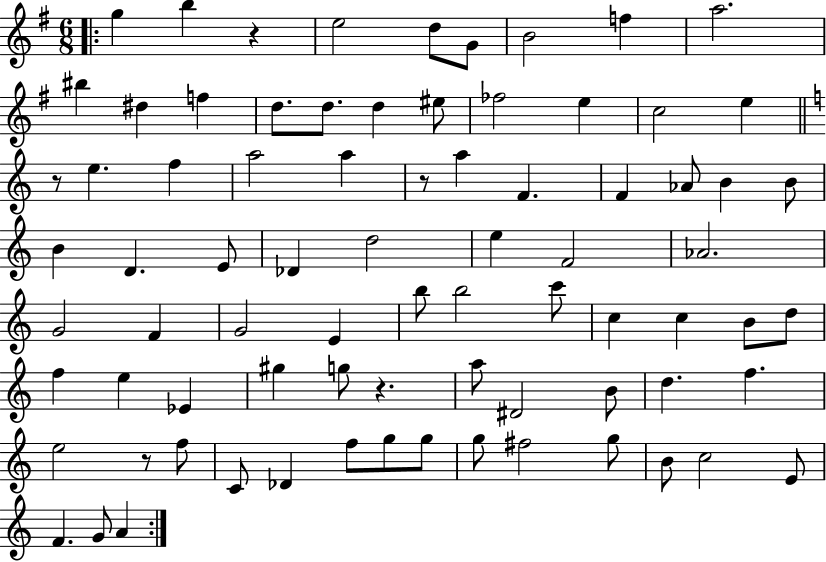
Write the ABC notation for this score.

X:1
T:
M:6/8
L:1/8
K:G
|: g2 b2 z2 | e4 d G | B4 =f2 | a6 |
^b2 ^d2 =f2 | d3/2 d3/2 d2 ^e | _f4 e2 | c4 e2 ||
K:C
z e3 f2 | a4 a2 | z a2 F3 | F2 _A B2 B |
B2 D3 E | _D2 =d4 | e2 F4 | _A6 |
G4 F2 | G4 E2 | b b4 c' | c2 c2 B d |
f2 e2 _E2 | ^g2 =g z3 | a ^D4 B | d3 f3 |
e4 z f | C _D2 f g g | g ^f4 g | B c4 E |
F3 G A2 :|